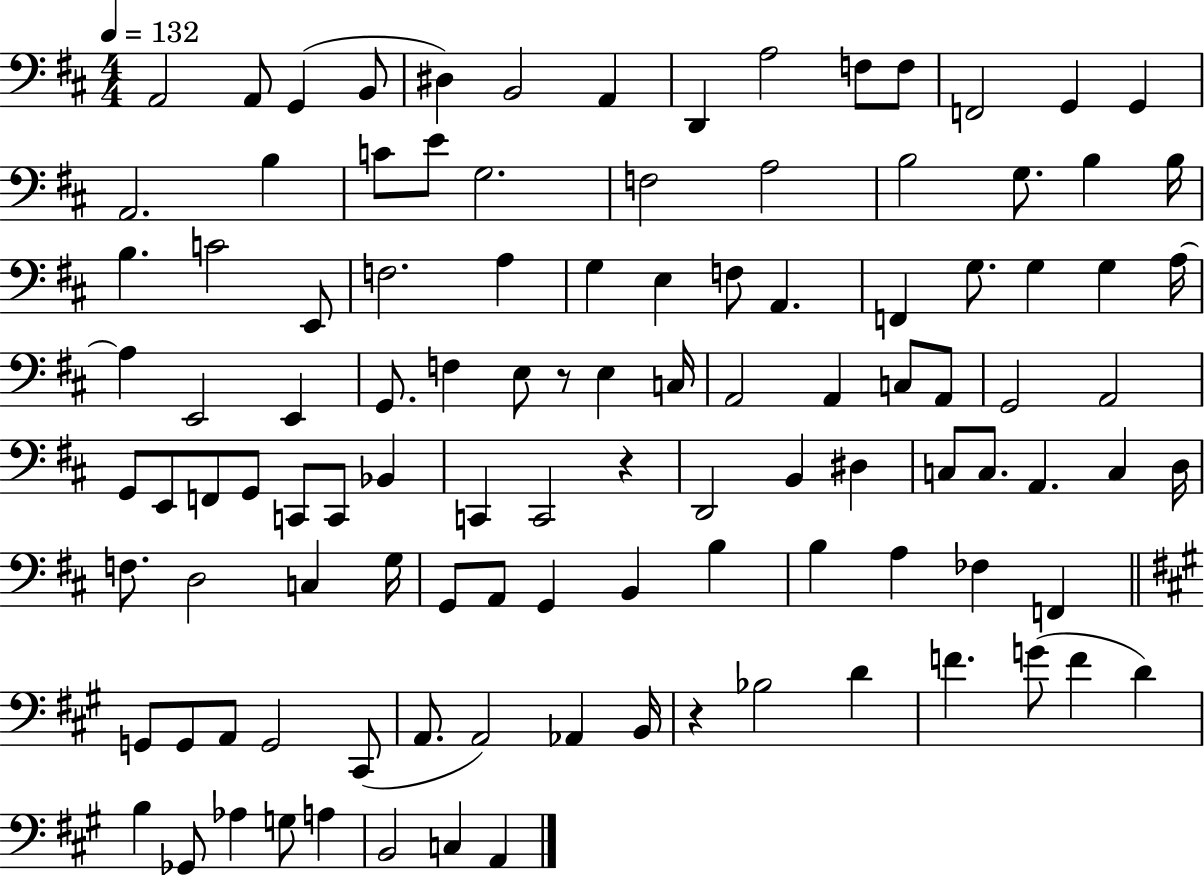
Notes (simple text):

A2/h A2/e G2/q B2/e D#3/q B2/h A2/q D2/q A3/h F3/e F3/e F2/h G2/q G2/q A2/h. B3/q C4/e E4/e G3/h. F3/h A3/h B3/h G3/e. B3/q B3/s B3/q. C4/h E2/e F3/h. A3/q G3/q E3/q F3/e A2/q. F2/q G3/e. G3/q G3/q A3/s A3/q E2/h E2/q G2/e. F3/q E3/e R/e E3/q C3/s A2/h A2/q C3/e A2/e G2/h A2/h G2/e E2/e F2/e G2/e C2/e C2/e Bb2/q C2/q C2/h R/q D2/h B2/q D#3/q C3/e C3/e. A2/q. C3/q D3/s F3/e. D3/h C3/q G3/s G2/e A2/e G2/q B2/q B3/q B3/q A3/q Fb3/q F2/q G2/e G2/e A2/e G2/h C#2/e A2/e. A2/h Ab2/q B2/s R/q Bb3/h D4/q F4/q. G4/e F4/q D4/q B3/q Gb2/e Ab3/q G3/e A3/q B2/h C3/q A2/q